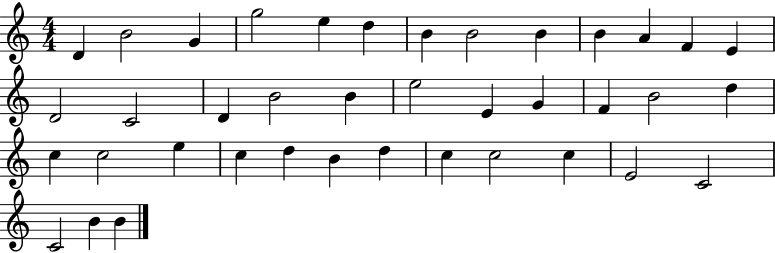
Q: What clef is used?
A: treble